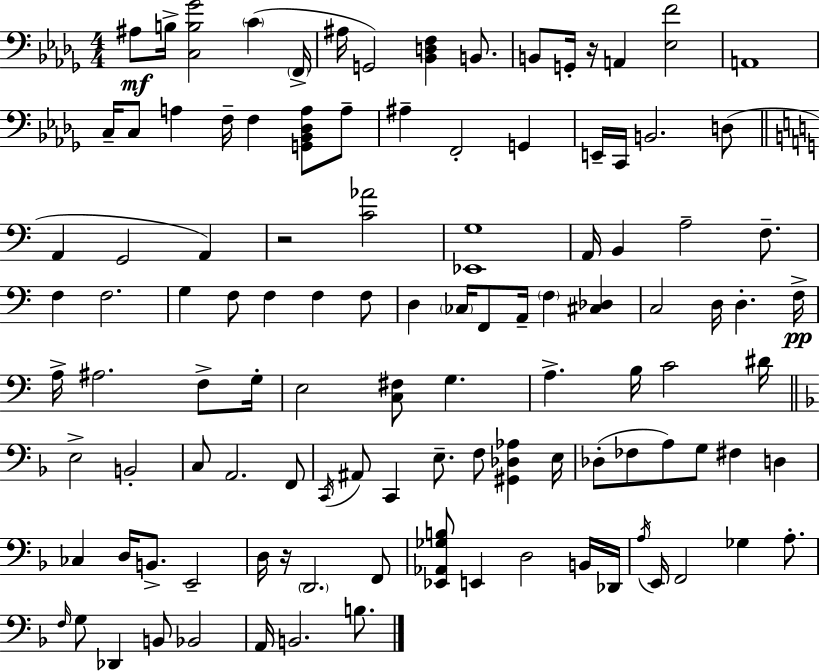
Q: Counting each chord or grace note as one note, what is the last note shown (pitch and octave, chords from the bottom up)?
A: B3